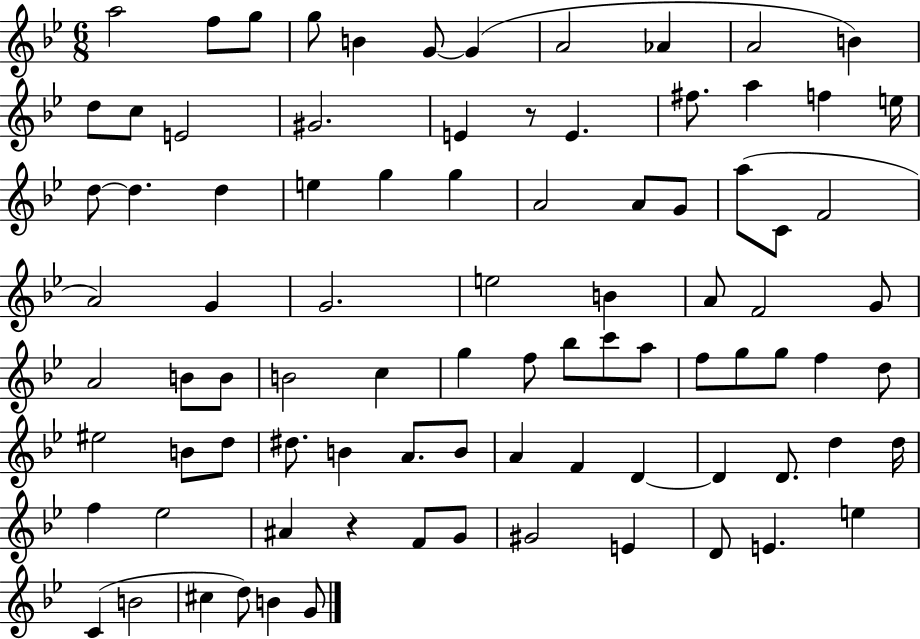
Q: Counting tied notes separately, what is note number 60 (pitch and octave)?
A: D#5